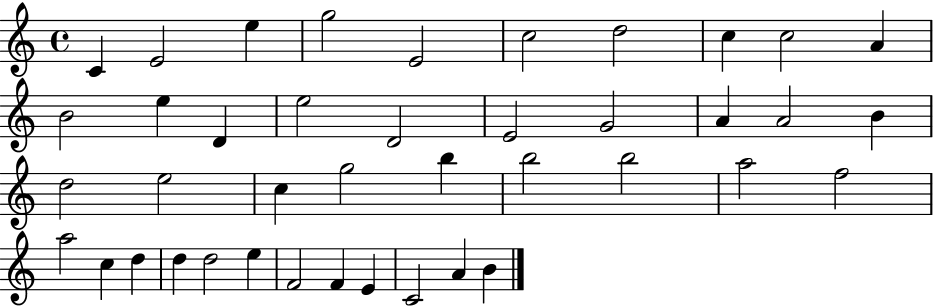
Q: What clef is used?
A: treble